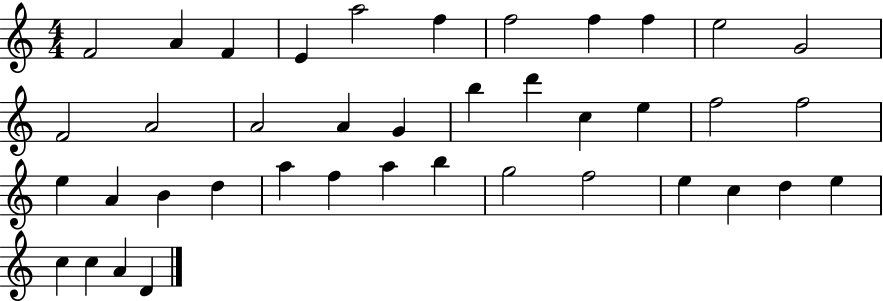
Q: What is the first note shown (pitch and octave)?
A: F4